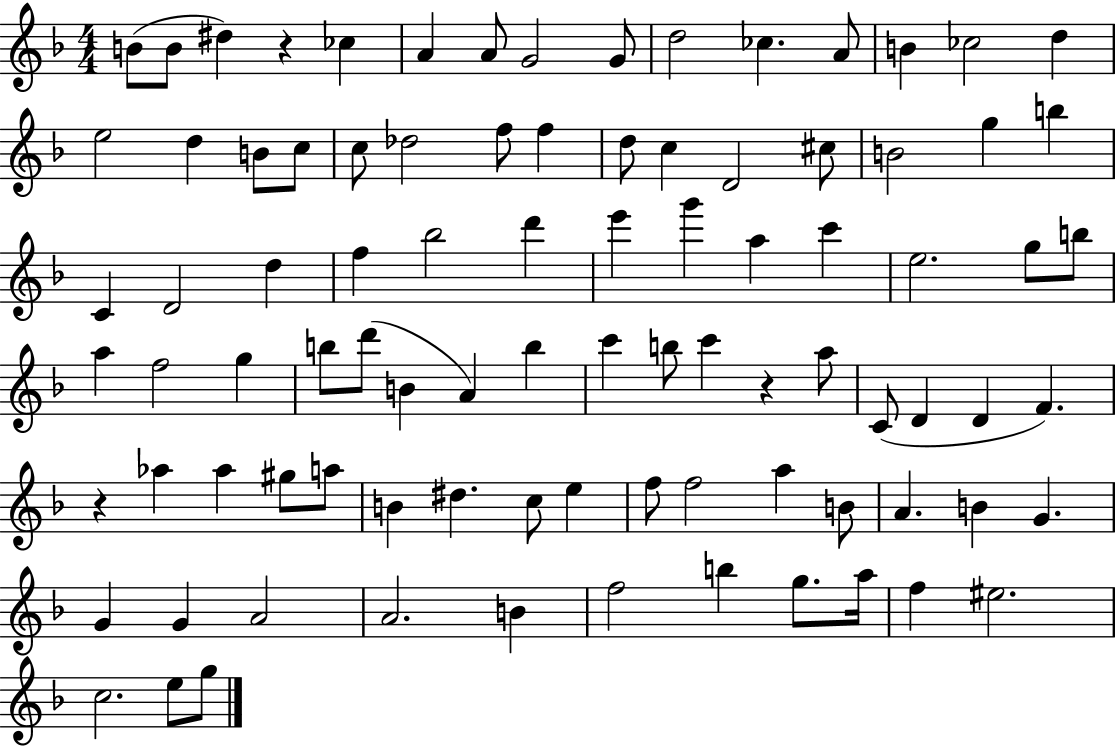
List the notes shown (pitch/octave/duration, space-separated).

B4/e B4/e D#5/q R/q Cb5/q A4/q A4/e G4/h G4/e D5/h Cb5/q. A4/e B4/q Cb5/h D5/q E5/h D5/q B4/e C5/e C5/e Db5/h F5/e F5/q D5/e C5/q D4/h C#5/e B4/h G5/q B5/q C4/q D4/h D5/q F5/q Bb5/h D6/q E6/q G6/q A5/q C6/q E5/h. G5/e B5/e A5/q F5/h G5/q B5/e D6/e B4/q A4/q B5/q C6/q B5/e C6/q R/q A5/e C4/e D4/q D4/q F4/q. R/q Ab5/q Ab5/q G#5/e A5/e B4/q D#5/q. C5/e E5/q F5/e F5/h A5/q B4/e A4/q. B4/q G4/q. G4/q G4/q A4/h A4/h. B4/q F5/h B5/q G5/e. A5/s F5/q E#5/h. C5/h. E5/e G5/e